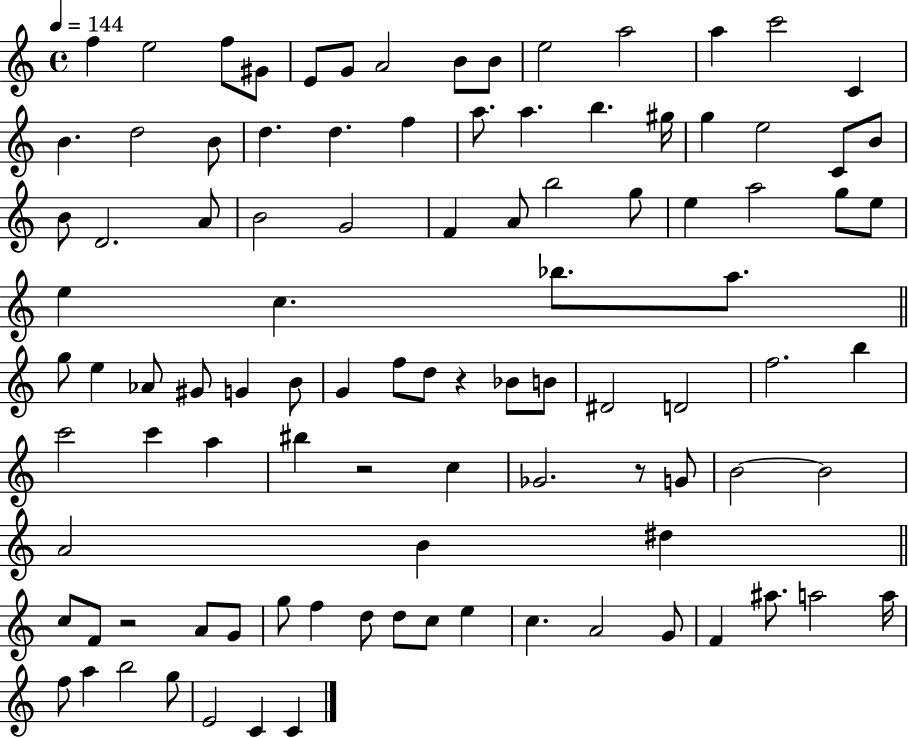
{
  \clef treble
  \time 4/4
  \defaultTimeSignature
  \key c \major
  \tempo 4 = 144
  f''4 e''2 f''8 gis'8 | e'8 g'8 a'2 b'8 b'8 | e''2 a''2 | a''4 c'''2 c'4 | \break b'4. d''2 b'8 | d''4. d''4. f''4 | a''8. a''4. b''4. gis''16 | g''4 e''2 c'8 b'8 | \break b'8 d'2. a'8 | b'2 g'2 | f'4 a'8 b''2 g''8 | e''4 a''2 g''8 e''8 | \break e''4 c''4. bes''8. a''8. | \bar "||" \break \key a \minor g''8 e''4 aes'8 gis'8 g'4 b'8 | g'4 f''8 d''8 r4 bes'8 b'8 | dis'2 d'2 | f''2. b''4 | \break c'''2 c'''4 a''4 | bis''4 r2 c''4 | ges'2. r8 g'8 | b'2~ b'2 | \break a'2 b'4 dis''4 | \bar "||" \break \key c \major c''8 f'8 r2 a'8 g'8 | g''8 f''4 d''8 d''8 c''8 e''4 | c''4. a'2 g'8 | f'4 ais''8. a''2 a''16 | \break f''8 a''4 b''2 g''8 | e'2 c'4 c'4 | \bar "|."
}